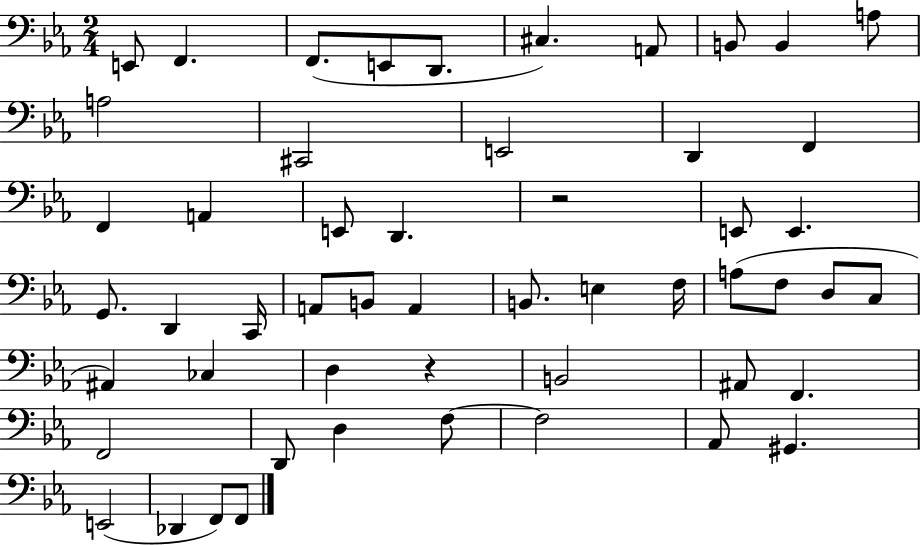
{
  \clef bass
  \numericTimeSignature
  \time 2/4
  \key ees \major
  e,8 f,4. | f,8.( e,8 d,8. | cis4.) a,8 | b,8 b,4 a8 | \break a2 | cis,2 | e,2 | d,4 f,4 | \break f,4 a,4 | e,8 d,4. | r2 | e,8 e,4. | \break g,8. d,4 c,16 | a,8 b,8 a,4 | b,8. e4 f16 | a8( f8 d8 c8 | \break ais,4) ces4 | d4 r4 | b,2 | ais,8 f,4. | \break f,2 | d,8 d4 f8~ | f2 | aes,8 gis,4. | \break e,2( | des,4 f,8) f,8 | \bar "|."
}